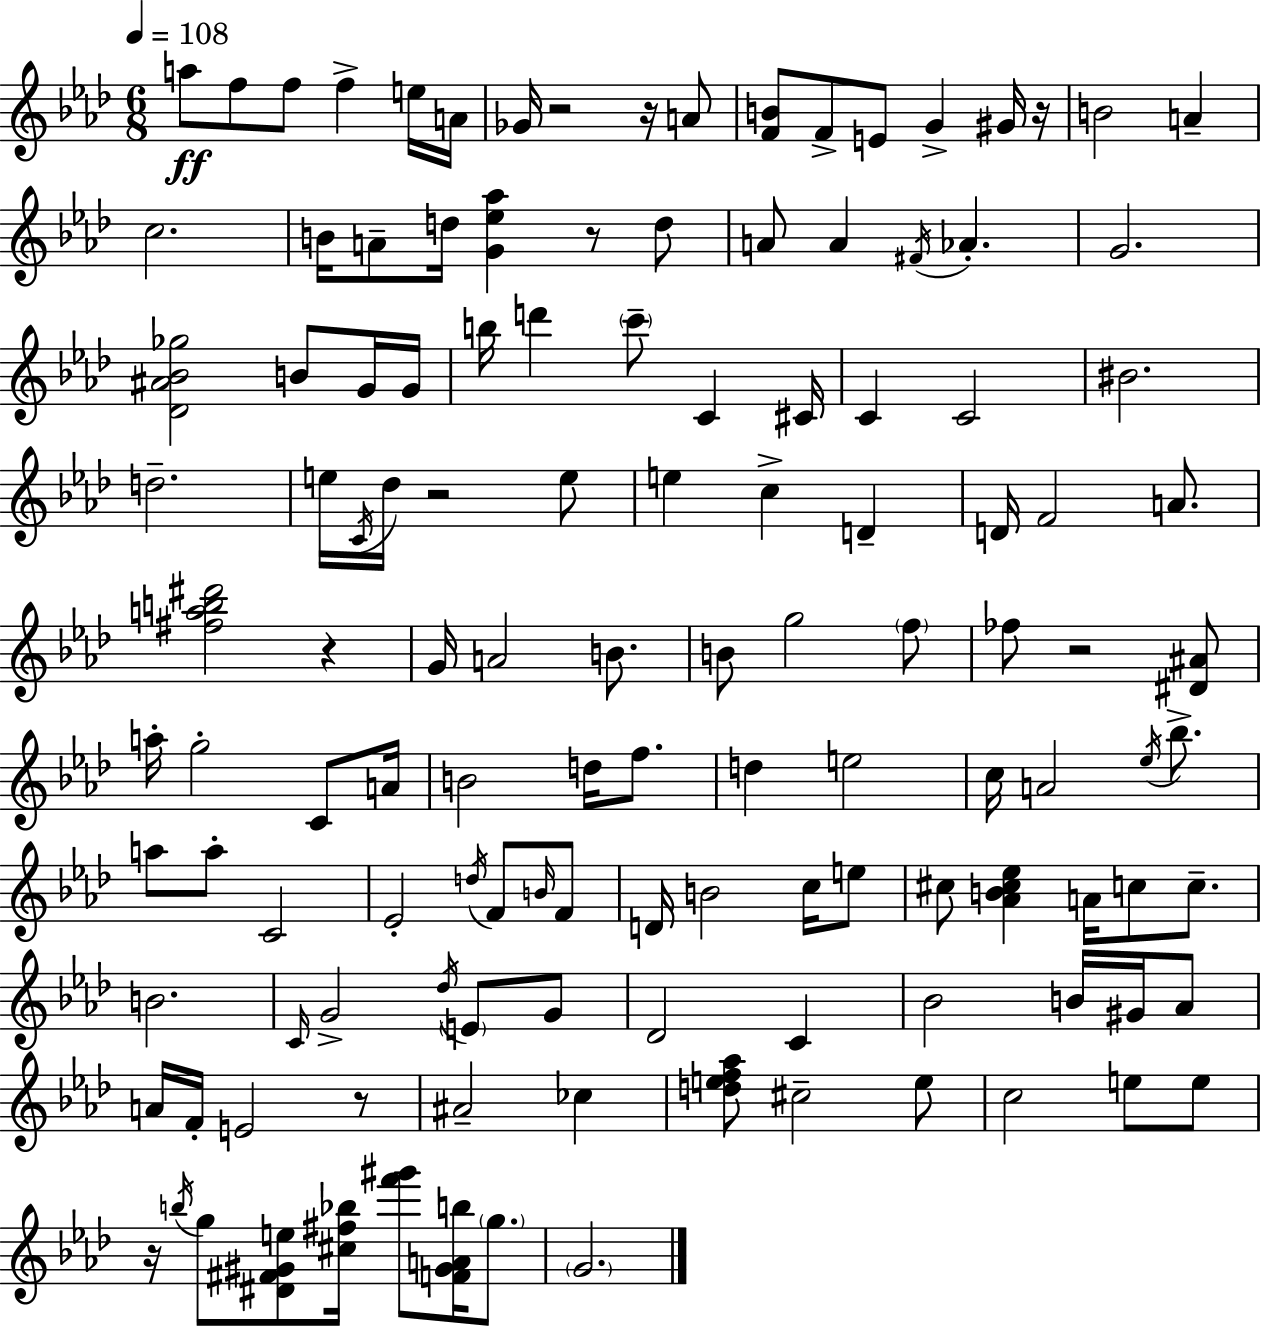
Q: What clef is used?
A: treble